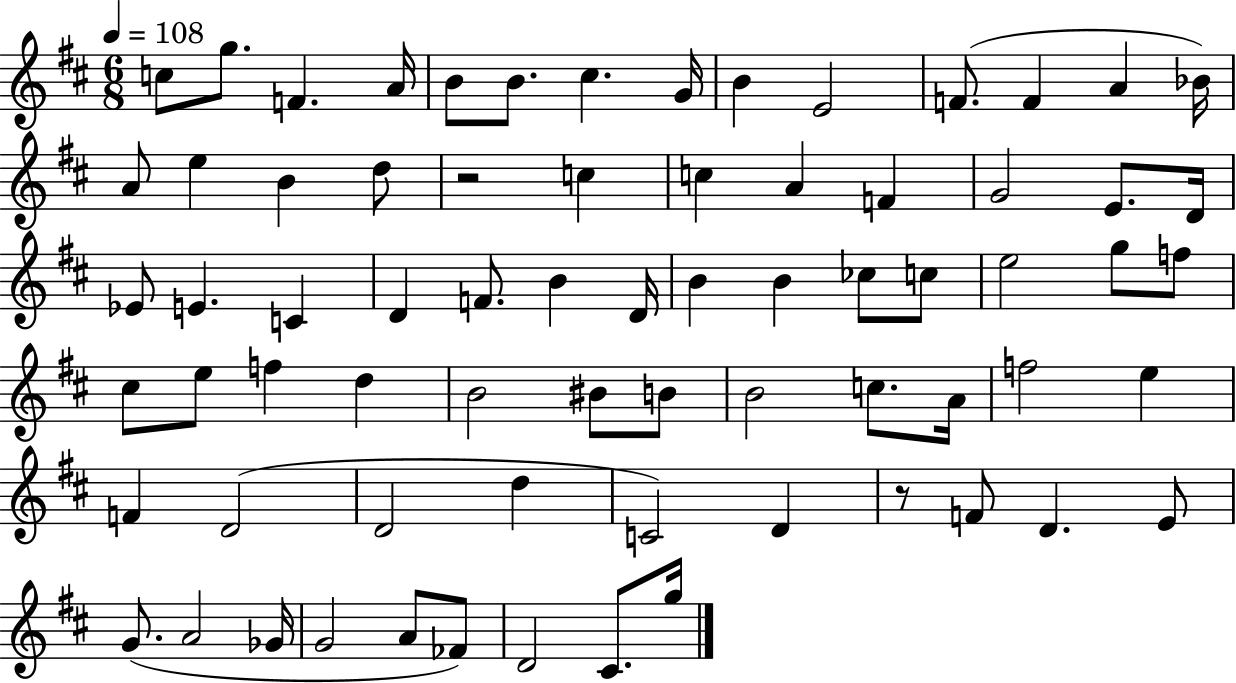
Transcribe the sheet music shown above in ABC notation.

X:1
T:
M:6/8
L:1/8
Q:1/4=108
K:D
=c g3/2 =F3 A/2 | B B3/2 c3 G/2 | B2 E4 | (=F3/2 =F2 A2 _B/2) |
A e2 B2 d | z4 =c2 | =c2 A2 =F2 | G4 E3/2 D/2 |
_E =E3 =C2 | D2 =F3/2 B2 D/2 | B2 B2 _c =c | e4 g =f |
c e =f2 d2 | B4 ^B =B | B4 =c3/2 A/2 | =f4 e2 |
=F2 (D4 | D4 d2 | =C4) D2 | z =F D3 E |
(G3/2 A4 _G/2 | G4 A _F) | D4 C3/2 g/2 |]